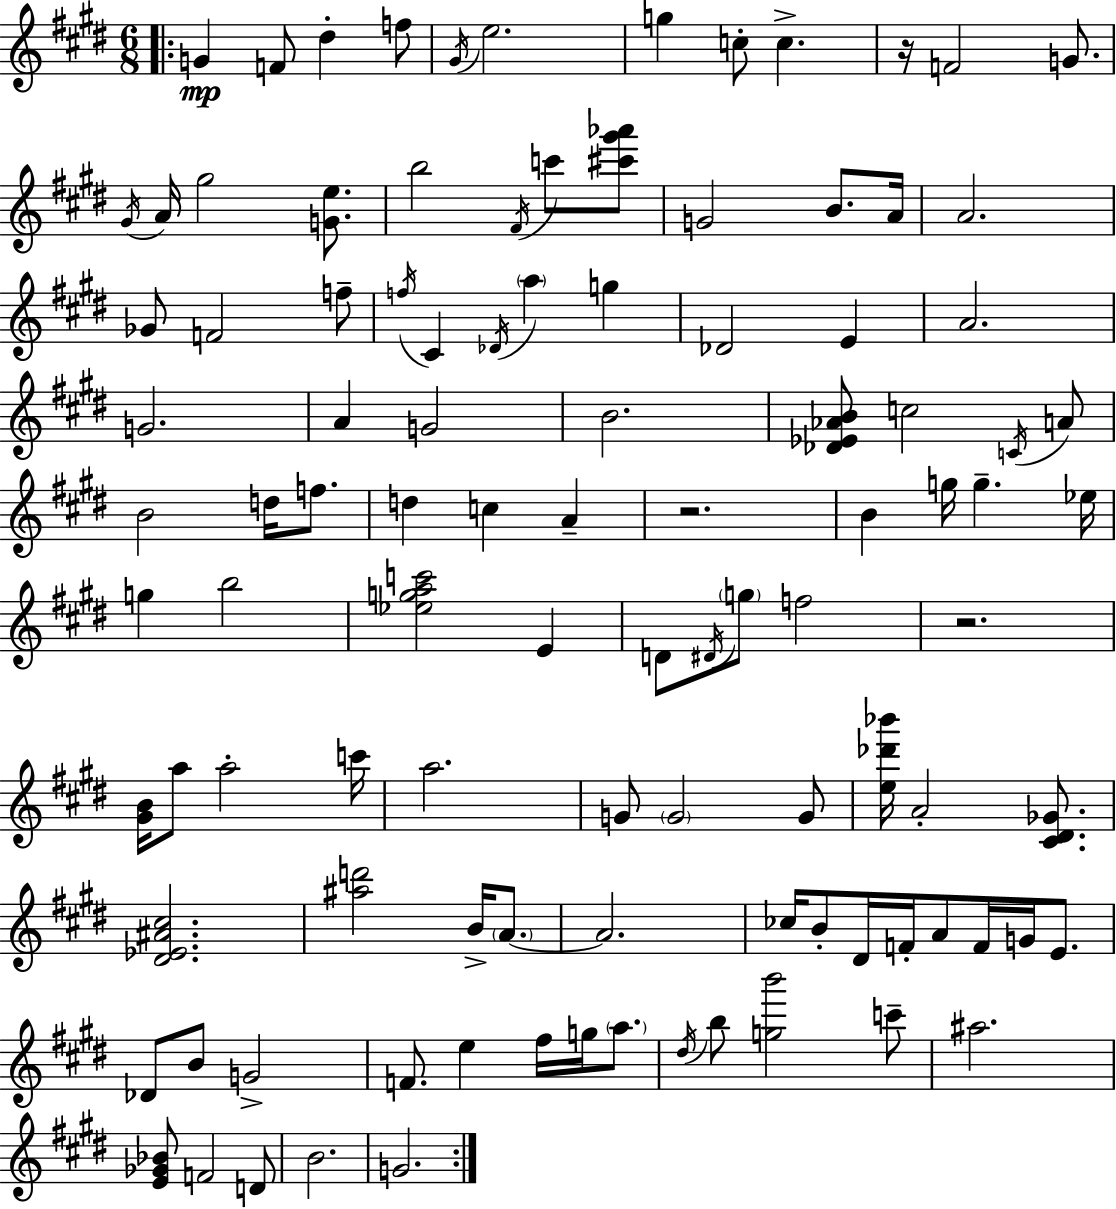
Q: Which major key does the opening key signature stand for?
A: E major